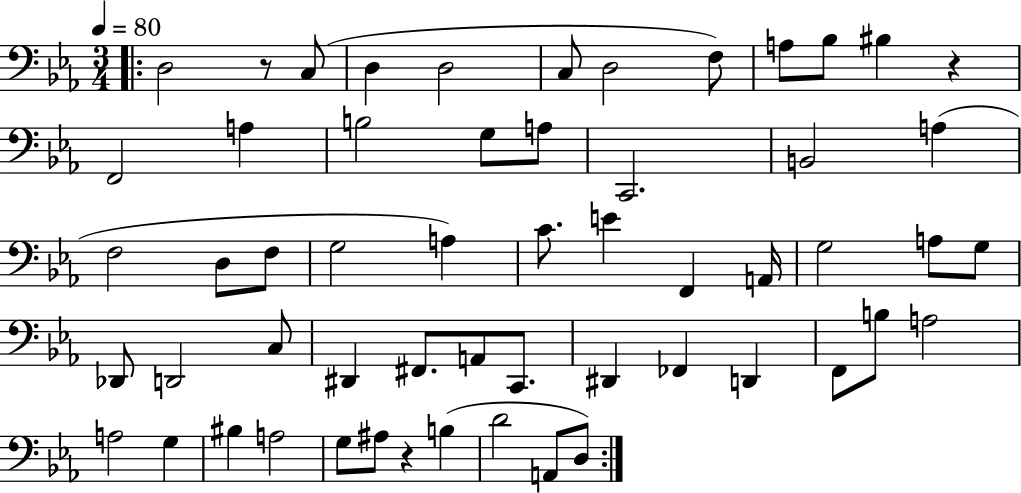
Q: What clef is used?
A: bass